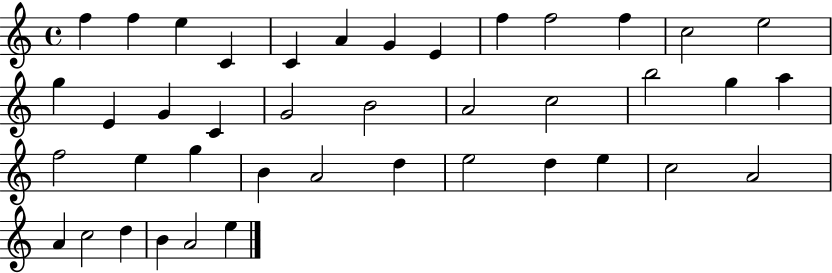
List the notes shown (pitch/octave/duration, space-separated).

F5/q F5/q E5/q C4/q C4/q A4/q G4/q E4/q F5/q F5/h F5/q C5/h E5/h G5/q E4/q G4/q C4/q G4/h B4/h A4/h C5/h B5/h G5/q A5/q F5/h E5/q G5/q B4/q A4/h D5/q E5/h D5/q E5/q C5/h A4/h A4/q C5/h D5/q B4/q A4/h E5/q